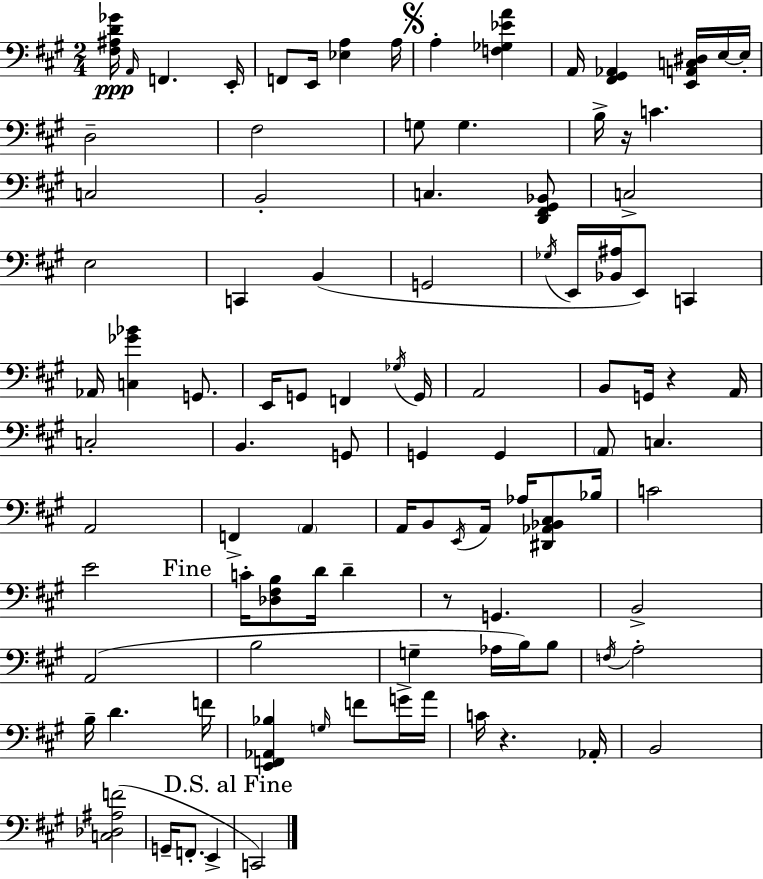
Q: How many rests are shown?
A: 4